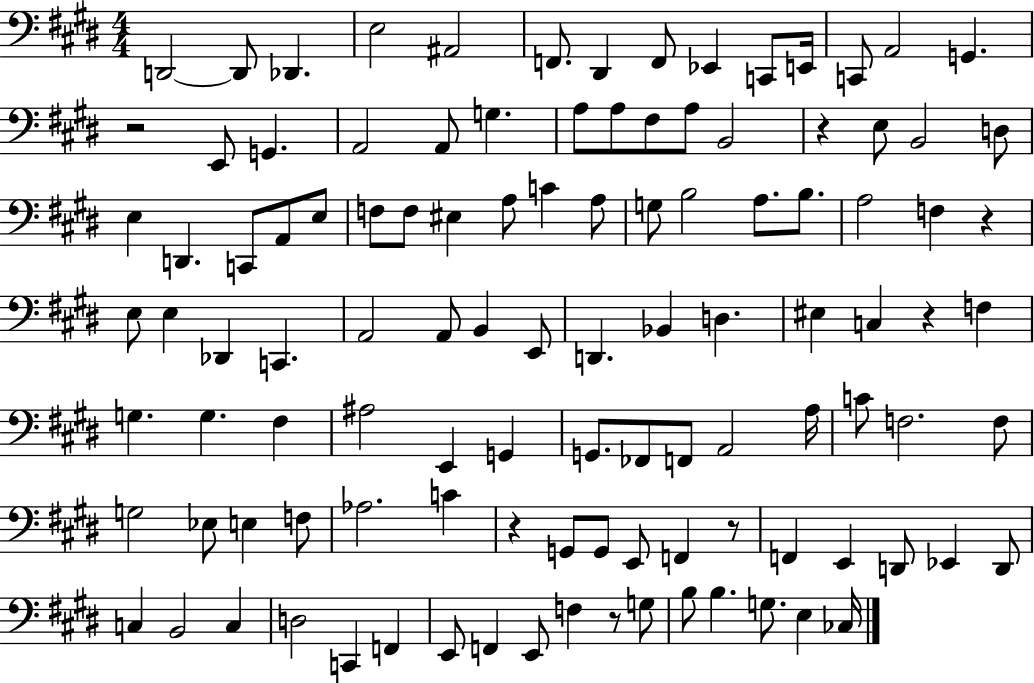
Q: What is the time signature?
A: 4/4